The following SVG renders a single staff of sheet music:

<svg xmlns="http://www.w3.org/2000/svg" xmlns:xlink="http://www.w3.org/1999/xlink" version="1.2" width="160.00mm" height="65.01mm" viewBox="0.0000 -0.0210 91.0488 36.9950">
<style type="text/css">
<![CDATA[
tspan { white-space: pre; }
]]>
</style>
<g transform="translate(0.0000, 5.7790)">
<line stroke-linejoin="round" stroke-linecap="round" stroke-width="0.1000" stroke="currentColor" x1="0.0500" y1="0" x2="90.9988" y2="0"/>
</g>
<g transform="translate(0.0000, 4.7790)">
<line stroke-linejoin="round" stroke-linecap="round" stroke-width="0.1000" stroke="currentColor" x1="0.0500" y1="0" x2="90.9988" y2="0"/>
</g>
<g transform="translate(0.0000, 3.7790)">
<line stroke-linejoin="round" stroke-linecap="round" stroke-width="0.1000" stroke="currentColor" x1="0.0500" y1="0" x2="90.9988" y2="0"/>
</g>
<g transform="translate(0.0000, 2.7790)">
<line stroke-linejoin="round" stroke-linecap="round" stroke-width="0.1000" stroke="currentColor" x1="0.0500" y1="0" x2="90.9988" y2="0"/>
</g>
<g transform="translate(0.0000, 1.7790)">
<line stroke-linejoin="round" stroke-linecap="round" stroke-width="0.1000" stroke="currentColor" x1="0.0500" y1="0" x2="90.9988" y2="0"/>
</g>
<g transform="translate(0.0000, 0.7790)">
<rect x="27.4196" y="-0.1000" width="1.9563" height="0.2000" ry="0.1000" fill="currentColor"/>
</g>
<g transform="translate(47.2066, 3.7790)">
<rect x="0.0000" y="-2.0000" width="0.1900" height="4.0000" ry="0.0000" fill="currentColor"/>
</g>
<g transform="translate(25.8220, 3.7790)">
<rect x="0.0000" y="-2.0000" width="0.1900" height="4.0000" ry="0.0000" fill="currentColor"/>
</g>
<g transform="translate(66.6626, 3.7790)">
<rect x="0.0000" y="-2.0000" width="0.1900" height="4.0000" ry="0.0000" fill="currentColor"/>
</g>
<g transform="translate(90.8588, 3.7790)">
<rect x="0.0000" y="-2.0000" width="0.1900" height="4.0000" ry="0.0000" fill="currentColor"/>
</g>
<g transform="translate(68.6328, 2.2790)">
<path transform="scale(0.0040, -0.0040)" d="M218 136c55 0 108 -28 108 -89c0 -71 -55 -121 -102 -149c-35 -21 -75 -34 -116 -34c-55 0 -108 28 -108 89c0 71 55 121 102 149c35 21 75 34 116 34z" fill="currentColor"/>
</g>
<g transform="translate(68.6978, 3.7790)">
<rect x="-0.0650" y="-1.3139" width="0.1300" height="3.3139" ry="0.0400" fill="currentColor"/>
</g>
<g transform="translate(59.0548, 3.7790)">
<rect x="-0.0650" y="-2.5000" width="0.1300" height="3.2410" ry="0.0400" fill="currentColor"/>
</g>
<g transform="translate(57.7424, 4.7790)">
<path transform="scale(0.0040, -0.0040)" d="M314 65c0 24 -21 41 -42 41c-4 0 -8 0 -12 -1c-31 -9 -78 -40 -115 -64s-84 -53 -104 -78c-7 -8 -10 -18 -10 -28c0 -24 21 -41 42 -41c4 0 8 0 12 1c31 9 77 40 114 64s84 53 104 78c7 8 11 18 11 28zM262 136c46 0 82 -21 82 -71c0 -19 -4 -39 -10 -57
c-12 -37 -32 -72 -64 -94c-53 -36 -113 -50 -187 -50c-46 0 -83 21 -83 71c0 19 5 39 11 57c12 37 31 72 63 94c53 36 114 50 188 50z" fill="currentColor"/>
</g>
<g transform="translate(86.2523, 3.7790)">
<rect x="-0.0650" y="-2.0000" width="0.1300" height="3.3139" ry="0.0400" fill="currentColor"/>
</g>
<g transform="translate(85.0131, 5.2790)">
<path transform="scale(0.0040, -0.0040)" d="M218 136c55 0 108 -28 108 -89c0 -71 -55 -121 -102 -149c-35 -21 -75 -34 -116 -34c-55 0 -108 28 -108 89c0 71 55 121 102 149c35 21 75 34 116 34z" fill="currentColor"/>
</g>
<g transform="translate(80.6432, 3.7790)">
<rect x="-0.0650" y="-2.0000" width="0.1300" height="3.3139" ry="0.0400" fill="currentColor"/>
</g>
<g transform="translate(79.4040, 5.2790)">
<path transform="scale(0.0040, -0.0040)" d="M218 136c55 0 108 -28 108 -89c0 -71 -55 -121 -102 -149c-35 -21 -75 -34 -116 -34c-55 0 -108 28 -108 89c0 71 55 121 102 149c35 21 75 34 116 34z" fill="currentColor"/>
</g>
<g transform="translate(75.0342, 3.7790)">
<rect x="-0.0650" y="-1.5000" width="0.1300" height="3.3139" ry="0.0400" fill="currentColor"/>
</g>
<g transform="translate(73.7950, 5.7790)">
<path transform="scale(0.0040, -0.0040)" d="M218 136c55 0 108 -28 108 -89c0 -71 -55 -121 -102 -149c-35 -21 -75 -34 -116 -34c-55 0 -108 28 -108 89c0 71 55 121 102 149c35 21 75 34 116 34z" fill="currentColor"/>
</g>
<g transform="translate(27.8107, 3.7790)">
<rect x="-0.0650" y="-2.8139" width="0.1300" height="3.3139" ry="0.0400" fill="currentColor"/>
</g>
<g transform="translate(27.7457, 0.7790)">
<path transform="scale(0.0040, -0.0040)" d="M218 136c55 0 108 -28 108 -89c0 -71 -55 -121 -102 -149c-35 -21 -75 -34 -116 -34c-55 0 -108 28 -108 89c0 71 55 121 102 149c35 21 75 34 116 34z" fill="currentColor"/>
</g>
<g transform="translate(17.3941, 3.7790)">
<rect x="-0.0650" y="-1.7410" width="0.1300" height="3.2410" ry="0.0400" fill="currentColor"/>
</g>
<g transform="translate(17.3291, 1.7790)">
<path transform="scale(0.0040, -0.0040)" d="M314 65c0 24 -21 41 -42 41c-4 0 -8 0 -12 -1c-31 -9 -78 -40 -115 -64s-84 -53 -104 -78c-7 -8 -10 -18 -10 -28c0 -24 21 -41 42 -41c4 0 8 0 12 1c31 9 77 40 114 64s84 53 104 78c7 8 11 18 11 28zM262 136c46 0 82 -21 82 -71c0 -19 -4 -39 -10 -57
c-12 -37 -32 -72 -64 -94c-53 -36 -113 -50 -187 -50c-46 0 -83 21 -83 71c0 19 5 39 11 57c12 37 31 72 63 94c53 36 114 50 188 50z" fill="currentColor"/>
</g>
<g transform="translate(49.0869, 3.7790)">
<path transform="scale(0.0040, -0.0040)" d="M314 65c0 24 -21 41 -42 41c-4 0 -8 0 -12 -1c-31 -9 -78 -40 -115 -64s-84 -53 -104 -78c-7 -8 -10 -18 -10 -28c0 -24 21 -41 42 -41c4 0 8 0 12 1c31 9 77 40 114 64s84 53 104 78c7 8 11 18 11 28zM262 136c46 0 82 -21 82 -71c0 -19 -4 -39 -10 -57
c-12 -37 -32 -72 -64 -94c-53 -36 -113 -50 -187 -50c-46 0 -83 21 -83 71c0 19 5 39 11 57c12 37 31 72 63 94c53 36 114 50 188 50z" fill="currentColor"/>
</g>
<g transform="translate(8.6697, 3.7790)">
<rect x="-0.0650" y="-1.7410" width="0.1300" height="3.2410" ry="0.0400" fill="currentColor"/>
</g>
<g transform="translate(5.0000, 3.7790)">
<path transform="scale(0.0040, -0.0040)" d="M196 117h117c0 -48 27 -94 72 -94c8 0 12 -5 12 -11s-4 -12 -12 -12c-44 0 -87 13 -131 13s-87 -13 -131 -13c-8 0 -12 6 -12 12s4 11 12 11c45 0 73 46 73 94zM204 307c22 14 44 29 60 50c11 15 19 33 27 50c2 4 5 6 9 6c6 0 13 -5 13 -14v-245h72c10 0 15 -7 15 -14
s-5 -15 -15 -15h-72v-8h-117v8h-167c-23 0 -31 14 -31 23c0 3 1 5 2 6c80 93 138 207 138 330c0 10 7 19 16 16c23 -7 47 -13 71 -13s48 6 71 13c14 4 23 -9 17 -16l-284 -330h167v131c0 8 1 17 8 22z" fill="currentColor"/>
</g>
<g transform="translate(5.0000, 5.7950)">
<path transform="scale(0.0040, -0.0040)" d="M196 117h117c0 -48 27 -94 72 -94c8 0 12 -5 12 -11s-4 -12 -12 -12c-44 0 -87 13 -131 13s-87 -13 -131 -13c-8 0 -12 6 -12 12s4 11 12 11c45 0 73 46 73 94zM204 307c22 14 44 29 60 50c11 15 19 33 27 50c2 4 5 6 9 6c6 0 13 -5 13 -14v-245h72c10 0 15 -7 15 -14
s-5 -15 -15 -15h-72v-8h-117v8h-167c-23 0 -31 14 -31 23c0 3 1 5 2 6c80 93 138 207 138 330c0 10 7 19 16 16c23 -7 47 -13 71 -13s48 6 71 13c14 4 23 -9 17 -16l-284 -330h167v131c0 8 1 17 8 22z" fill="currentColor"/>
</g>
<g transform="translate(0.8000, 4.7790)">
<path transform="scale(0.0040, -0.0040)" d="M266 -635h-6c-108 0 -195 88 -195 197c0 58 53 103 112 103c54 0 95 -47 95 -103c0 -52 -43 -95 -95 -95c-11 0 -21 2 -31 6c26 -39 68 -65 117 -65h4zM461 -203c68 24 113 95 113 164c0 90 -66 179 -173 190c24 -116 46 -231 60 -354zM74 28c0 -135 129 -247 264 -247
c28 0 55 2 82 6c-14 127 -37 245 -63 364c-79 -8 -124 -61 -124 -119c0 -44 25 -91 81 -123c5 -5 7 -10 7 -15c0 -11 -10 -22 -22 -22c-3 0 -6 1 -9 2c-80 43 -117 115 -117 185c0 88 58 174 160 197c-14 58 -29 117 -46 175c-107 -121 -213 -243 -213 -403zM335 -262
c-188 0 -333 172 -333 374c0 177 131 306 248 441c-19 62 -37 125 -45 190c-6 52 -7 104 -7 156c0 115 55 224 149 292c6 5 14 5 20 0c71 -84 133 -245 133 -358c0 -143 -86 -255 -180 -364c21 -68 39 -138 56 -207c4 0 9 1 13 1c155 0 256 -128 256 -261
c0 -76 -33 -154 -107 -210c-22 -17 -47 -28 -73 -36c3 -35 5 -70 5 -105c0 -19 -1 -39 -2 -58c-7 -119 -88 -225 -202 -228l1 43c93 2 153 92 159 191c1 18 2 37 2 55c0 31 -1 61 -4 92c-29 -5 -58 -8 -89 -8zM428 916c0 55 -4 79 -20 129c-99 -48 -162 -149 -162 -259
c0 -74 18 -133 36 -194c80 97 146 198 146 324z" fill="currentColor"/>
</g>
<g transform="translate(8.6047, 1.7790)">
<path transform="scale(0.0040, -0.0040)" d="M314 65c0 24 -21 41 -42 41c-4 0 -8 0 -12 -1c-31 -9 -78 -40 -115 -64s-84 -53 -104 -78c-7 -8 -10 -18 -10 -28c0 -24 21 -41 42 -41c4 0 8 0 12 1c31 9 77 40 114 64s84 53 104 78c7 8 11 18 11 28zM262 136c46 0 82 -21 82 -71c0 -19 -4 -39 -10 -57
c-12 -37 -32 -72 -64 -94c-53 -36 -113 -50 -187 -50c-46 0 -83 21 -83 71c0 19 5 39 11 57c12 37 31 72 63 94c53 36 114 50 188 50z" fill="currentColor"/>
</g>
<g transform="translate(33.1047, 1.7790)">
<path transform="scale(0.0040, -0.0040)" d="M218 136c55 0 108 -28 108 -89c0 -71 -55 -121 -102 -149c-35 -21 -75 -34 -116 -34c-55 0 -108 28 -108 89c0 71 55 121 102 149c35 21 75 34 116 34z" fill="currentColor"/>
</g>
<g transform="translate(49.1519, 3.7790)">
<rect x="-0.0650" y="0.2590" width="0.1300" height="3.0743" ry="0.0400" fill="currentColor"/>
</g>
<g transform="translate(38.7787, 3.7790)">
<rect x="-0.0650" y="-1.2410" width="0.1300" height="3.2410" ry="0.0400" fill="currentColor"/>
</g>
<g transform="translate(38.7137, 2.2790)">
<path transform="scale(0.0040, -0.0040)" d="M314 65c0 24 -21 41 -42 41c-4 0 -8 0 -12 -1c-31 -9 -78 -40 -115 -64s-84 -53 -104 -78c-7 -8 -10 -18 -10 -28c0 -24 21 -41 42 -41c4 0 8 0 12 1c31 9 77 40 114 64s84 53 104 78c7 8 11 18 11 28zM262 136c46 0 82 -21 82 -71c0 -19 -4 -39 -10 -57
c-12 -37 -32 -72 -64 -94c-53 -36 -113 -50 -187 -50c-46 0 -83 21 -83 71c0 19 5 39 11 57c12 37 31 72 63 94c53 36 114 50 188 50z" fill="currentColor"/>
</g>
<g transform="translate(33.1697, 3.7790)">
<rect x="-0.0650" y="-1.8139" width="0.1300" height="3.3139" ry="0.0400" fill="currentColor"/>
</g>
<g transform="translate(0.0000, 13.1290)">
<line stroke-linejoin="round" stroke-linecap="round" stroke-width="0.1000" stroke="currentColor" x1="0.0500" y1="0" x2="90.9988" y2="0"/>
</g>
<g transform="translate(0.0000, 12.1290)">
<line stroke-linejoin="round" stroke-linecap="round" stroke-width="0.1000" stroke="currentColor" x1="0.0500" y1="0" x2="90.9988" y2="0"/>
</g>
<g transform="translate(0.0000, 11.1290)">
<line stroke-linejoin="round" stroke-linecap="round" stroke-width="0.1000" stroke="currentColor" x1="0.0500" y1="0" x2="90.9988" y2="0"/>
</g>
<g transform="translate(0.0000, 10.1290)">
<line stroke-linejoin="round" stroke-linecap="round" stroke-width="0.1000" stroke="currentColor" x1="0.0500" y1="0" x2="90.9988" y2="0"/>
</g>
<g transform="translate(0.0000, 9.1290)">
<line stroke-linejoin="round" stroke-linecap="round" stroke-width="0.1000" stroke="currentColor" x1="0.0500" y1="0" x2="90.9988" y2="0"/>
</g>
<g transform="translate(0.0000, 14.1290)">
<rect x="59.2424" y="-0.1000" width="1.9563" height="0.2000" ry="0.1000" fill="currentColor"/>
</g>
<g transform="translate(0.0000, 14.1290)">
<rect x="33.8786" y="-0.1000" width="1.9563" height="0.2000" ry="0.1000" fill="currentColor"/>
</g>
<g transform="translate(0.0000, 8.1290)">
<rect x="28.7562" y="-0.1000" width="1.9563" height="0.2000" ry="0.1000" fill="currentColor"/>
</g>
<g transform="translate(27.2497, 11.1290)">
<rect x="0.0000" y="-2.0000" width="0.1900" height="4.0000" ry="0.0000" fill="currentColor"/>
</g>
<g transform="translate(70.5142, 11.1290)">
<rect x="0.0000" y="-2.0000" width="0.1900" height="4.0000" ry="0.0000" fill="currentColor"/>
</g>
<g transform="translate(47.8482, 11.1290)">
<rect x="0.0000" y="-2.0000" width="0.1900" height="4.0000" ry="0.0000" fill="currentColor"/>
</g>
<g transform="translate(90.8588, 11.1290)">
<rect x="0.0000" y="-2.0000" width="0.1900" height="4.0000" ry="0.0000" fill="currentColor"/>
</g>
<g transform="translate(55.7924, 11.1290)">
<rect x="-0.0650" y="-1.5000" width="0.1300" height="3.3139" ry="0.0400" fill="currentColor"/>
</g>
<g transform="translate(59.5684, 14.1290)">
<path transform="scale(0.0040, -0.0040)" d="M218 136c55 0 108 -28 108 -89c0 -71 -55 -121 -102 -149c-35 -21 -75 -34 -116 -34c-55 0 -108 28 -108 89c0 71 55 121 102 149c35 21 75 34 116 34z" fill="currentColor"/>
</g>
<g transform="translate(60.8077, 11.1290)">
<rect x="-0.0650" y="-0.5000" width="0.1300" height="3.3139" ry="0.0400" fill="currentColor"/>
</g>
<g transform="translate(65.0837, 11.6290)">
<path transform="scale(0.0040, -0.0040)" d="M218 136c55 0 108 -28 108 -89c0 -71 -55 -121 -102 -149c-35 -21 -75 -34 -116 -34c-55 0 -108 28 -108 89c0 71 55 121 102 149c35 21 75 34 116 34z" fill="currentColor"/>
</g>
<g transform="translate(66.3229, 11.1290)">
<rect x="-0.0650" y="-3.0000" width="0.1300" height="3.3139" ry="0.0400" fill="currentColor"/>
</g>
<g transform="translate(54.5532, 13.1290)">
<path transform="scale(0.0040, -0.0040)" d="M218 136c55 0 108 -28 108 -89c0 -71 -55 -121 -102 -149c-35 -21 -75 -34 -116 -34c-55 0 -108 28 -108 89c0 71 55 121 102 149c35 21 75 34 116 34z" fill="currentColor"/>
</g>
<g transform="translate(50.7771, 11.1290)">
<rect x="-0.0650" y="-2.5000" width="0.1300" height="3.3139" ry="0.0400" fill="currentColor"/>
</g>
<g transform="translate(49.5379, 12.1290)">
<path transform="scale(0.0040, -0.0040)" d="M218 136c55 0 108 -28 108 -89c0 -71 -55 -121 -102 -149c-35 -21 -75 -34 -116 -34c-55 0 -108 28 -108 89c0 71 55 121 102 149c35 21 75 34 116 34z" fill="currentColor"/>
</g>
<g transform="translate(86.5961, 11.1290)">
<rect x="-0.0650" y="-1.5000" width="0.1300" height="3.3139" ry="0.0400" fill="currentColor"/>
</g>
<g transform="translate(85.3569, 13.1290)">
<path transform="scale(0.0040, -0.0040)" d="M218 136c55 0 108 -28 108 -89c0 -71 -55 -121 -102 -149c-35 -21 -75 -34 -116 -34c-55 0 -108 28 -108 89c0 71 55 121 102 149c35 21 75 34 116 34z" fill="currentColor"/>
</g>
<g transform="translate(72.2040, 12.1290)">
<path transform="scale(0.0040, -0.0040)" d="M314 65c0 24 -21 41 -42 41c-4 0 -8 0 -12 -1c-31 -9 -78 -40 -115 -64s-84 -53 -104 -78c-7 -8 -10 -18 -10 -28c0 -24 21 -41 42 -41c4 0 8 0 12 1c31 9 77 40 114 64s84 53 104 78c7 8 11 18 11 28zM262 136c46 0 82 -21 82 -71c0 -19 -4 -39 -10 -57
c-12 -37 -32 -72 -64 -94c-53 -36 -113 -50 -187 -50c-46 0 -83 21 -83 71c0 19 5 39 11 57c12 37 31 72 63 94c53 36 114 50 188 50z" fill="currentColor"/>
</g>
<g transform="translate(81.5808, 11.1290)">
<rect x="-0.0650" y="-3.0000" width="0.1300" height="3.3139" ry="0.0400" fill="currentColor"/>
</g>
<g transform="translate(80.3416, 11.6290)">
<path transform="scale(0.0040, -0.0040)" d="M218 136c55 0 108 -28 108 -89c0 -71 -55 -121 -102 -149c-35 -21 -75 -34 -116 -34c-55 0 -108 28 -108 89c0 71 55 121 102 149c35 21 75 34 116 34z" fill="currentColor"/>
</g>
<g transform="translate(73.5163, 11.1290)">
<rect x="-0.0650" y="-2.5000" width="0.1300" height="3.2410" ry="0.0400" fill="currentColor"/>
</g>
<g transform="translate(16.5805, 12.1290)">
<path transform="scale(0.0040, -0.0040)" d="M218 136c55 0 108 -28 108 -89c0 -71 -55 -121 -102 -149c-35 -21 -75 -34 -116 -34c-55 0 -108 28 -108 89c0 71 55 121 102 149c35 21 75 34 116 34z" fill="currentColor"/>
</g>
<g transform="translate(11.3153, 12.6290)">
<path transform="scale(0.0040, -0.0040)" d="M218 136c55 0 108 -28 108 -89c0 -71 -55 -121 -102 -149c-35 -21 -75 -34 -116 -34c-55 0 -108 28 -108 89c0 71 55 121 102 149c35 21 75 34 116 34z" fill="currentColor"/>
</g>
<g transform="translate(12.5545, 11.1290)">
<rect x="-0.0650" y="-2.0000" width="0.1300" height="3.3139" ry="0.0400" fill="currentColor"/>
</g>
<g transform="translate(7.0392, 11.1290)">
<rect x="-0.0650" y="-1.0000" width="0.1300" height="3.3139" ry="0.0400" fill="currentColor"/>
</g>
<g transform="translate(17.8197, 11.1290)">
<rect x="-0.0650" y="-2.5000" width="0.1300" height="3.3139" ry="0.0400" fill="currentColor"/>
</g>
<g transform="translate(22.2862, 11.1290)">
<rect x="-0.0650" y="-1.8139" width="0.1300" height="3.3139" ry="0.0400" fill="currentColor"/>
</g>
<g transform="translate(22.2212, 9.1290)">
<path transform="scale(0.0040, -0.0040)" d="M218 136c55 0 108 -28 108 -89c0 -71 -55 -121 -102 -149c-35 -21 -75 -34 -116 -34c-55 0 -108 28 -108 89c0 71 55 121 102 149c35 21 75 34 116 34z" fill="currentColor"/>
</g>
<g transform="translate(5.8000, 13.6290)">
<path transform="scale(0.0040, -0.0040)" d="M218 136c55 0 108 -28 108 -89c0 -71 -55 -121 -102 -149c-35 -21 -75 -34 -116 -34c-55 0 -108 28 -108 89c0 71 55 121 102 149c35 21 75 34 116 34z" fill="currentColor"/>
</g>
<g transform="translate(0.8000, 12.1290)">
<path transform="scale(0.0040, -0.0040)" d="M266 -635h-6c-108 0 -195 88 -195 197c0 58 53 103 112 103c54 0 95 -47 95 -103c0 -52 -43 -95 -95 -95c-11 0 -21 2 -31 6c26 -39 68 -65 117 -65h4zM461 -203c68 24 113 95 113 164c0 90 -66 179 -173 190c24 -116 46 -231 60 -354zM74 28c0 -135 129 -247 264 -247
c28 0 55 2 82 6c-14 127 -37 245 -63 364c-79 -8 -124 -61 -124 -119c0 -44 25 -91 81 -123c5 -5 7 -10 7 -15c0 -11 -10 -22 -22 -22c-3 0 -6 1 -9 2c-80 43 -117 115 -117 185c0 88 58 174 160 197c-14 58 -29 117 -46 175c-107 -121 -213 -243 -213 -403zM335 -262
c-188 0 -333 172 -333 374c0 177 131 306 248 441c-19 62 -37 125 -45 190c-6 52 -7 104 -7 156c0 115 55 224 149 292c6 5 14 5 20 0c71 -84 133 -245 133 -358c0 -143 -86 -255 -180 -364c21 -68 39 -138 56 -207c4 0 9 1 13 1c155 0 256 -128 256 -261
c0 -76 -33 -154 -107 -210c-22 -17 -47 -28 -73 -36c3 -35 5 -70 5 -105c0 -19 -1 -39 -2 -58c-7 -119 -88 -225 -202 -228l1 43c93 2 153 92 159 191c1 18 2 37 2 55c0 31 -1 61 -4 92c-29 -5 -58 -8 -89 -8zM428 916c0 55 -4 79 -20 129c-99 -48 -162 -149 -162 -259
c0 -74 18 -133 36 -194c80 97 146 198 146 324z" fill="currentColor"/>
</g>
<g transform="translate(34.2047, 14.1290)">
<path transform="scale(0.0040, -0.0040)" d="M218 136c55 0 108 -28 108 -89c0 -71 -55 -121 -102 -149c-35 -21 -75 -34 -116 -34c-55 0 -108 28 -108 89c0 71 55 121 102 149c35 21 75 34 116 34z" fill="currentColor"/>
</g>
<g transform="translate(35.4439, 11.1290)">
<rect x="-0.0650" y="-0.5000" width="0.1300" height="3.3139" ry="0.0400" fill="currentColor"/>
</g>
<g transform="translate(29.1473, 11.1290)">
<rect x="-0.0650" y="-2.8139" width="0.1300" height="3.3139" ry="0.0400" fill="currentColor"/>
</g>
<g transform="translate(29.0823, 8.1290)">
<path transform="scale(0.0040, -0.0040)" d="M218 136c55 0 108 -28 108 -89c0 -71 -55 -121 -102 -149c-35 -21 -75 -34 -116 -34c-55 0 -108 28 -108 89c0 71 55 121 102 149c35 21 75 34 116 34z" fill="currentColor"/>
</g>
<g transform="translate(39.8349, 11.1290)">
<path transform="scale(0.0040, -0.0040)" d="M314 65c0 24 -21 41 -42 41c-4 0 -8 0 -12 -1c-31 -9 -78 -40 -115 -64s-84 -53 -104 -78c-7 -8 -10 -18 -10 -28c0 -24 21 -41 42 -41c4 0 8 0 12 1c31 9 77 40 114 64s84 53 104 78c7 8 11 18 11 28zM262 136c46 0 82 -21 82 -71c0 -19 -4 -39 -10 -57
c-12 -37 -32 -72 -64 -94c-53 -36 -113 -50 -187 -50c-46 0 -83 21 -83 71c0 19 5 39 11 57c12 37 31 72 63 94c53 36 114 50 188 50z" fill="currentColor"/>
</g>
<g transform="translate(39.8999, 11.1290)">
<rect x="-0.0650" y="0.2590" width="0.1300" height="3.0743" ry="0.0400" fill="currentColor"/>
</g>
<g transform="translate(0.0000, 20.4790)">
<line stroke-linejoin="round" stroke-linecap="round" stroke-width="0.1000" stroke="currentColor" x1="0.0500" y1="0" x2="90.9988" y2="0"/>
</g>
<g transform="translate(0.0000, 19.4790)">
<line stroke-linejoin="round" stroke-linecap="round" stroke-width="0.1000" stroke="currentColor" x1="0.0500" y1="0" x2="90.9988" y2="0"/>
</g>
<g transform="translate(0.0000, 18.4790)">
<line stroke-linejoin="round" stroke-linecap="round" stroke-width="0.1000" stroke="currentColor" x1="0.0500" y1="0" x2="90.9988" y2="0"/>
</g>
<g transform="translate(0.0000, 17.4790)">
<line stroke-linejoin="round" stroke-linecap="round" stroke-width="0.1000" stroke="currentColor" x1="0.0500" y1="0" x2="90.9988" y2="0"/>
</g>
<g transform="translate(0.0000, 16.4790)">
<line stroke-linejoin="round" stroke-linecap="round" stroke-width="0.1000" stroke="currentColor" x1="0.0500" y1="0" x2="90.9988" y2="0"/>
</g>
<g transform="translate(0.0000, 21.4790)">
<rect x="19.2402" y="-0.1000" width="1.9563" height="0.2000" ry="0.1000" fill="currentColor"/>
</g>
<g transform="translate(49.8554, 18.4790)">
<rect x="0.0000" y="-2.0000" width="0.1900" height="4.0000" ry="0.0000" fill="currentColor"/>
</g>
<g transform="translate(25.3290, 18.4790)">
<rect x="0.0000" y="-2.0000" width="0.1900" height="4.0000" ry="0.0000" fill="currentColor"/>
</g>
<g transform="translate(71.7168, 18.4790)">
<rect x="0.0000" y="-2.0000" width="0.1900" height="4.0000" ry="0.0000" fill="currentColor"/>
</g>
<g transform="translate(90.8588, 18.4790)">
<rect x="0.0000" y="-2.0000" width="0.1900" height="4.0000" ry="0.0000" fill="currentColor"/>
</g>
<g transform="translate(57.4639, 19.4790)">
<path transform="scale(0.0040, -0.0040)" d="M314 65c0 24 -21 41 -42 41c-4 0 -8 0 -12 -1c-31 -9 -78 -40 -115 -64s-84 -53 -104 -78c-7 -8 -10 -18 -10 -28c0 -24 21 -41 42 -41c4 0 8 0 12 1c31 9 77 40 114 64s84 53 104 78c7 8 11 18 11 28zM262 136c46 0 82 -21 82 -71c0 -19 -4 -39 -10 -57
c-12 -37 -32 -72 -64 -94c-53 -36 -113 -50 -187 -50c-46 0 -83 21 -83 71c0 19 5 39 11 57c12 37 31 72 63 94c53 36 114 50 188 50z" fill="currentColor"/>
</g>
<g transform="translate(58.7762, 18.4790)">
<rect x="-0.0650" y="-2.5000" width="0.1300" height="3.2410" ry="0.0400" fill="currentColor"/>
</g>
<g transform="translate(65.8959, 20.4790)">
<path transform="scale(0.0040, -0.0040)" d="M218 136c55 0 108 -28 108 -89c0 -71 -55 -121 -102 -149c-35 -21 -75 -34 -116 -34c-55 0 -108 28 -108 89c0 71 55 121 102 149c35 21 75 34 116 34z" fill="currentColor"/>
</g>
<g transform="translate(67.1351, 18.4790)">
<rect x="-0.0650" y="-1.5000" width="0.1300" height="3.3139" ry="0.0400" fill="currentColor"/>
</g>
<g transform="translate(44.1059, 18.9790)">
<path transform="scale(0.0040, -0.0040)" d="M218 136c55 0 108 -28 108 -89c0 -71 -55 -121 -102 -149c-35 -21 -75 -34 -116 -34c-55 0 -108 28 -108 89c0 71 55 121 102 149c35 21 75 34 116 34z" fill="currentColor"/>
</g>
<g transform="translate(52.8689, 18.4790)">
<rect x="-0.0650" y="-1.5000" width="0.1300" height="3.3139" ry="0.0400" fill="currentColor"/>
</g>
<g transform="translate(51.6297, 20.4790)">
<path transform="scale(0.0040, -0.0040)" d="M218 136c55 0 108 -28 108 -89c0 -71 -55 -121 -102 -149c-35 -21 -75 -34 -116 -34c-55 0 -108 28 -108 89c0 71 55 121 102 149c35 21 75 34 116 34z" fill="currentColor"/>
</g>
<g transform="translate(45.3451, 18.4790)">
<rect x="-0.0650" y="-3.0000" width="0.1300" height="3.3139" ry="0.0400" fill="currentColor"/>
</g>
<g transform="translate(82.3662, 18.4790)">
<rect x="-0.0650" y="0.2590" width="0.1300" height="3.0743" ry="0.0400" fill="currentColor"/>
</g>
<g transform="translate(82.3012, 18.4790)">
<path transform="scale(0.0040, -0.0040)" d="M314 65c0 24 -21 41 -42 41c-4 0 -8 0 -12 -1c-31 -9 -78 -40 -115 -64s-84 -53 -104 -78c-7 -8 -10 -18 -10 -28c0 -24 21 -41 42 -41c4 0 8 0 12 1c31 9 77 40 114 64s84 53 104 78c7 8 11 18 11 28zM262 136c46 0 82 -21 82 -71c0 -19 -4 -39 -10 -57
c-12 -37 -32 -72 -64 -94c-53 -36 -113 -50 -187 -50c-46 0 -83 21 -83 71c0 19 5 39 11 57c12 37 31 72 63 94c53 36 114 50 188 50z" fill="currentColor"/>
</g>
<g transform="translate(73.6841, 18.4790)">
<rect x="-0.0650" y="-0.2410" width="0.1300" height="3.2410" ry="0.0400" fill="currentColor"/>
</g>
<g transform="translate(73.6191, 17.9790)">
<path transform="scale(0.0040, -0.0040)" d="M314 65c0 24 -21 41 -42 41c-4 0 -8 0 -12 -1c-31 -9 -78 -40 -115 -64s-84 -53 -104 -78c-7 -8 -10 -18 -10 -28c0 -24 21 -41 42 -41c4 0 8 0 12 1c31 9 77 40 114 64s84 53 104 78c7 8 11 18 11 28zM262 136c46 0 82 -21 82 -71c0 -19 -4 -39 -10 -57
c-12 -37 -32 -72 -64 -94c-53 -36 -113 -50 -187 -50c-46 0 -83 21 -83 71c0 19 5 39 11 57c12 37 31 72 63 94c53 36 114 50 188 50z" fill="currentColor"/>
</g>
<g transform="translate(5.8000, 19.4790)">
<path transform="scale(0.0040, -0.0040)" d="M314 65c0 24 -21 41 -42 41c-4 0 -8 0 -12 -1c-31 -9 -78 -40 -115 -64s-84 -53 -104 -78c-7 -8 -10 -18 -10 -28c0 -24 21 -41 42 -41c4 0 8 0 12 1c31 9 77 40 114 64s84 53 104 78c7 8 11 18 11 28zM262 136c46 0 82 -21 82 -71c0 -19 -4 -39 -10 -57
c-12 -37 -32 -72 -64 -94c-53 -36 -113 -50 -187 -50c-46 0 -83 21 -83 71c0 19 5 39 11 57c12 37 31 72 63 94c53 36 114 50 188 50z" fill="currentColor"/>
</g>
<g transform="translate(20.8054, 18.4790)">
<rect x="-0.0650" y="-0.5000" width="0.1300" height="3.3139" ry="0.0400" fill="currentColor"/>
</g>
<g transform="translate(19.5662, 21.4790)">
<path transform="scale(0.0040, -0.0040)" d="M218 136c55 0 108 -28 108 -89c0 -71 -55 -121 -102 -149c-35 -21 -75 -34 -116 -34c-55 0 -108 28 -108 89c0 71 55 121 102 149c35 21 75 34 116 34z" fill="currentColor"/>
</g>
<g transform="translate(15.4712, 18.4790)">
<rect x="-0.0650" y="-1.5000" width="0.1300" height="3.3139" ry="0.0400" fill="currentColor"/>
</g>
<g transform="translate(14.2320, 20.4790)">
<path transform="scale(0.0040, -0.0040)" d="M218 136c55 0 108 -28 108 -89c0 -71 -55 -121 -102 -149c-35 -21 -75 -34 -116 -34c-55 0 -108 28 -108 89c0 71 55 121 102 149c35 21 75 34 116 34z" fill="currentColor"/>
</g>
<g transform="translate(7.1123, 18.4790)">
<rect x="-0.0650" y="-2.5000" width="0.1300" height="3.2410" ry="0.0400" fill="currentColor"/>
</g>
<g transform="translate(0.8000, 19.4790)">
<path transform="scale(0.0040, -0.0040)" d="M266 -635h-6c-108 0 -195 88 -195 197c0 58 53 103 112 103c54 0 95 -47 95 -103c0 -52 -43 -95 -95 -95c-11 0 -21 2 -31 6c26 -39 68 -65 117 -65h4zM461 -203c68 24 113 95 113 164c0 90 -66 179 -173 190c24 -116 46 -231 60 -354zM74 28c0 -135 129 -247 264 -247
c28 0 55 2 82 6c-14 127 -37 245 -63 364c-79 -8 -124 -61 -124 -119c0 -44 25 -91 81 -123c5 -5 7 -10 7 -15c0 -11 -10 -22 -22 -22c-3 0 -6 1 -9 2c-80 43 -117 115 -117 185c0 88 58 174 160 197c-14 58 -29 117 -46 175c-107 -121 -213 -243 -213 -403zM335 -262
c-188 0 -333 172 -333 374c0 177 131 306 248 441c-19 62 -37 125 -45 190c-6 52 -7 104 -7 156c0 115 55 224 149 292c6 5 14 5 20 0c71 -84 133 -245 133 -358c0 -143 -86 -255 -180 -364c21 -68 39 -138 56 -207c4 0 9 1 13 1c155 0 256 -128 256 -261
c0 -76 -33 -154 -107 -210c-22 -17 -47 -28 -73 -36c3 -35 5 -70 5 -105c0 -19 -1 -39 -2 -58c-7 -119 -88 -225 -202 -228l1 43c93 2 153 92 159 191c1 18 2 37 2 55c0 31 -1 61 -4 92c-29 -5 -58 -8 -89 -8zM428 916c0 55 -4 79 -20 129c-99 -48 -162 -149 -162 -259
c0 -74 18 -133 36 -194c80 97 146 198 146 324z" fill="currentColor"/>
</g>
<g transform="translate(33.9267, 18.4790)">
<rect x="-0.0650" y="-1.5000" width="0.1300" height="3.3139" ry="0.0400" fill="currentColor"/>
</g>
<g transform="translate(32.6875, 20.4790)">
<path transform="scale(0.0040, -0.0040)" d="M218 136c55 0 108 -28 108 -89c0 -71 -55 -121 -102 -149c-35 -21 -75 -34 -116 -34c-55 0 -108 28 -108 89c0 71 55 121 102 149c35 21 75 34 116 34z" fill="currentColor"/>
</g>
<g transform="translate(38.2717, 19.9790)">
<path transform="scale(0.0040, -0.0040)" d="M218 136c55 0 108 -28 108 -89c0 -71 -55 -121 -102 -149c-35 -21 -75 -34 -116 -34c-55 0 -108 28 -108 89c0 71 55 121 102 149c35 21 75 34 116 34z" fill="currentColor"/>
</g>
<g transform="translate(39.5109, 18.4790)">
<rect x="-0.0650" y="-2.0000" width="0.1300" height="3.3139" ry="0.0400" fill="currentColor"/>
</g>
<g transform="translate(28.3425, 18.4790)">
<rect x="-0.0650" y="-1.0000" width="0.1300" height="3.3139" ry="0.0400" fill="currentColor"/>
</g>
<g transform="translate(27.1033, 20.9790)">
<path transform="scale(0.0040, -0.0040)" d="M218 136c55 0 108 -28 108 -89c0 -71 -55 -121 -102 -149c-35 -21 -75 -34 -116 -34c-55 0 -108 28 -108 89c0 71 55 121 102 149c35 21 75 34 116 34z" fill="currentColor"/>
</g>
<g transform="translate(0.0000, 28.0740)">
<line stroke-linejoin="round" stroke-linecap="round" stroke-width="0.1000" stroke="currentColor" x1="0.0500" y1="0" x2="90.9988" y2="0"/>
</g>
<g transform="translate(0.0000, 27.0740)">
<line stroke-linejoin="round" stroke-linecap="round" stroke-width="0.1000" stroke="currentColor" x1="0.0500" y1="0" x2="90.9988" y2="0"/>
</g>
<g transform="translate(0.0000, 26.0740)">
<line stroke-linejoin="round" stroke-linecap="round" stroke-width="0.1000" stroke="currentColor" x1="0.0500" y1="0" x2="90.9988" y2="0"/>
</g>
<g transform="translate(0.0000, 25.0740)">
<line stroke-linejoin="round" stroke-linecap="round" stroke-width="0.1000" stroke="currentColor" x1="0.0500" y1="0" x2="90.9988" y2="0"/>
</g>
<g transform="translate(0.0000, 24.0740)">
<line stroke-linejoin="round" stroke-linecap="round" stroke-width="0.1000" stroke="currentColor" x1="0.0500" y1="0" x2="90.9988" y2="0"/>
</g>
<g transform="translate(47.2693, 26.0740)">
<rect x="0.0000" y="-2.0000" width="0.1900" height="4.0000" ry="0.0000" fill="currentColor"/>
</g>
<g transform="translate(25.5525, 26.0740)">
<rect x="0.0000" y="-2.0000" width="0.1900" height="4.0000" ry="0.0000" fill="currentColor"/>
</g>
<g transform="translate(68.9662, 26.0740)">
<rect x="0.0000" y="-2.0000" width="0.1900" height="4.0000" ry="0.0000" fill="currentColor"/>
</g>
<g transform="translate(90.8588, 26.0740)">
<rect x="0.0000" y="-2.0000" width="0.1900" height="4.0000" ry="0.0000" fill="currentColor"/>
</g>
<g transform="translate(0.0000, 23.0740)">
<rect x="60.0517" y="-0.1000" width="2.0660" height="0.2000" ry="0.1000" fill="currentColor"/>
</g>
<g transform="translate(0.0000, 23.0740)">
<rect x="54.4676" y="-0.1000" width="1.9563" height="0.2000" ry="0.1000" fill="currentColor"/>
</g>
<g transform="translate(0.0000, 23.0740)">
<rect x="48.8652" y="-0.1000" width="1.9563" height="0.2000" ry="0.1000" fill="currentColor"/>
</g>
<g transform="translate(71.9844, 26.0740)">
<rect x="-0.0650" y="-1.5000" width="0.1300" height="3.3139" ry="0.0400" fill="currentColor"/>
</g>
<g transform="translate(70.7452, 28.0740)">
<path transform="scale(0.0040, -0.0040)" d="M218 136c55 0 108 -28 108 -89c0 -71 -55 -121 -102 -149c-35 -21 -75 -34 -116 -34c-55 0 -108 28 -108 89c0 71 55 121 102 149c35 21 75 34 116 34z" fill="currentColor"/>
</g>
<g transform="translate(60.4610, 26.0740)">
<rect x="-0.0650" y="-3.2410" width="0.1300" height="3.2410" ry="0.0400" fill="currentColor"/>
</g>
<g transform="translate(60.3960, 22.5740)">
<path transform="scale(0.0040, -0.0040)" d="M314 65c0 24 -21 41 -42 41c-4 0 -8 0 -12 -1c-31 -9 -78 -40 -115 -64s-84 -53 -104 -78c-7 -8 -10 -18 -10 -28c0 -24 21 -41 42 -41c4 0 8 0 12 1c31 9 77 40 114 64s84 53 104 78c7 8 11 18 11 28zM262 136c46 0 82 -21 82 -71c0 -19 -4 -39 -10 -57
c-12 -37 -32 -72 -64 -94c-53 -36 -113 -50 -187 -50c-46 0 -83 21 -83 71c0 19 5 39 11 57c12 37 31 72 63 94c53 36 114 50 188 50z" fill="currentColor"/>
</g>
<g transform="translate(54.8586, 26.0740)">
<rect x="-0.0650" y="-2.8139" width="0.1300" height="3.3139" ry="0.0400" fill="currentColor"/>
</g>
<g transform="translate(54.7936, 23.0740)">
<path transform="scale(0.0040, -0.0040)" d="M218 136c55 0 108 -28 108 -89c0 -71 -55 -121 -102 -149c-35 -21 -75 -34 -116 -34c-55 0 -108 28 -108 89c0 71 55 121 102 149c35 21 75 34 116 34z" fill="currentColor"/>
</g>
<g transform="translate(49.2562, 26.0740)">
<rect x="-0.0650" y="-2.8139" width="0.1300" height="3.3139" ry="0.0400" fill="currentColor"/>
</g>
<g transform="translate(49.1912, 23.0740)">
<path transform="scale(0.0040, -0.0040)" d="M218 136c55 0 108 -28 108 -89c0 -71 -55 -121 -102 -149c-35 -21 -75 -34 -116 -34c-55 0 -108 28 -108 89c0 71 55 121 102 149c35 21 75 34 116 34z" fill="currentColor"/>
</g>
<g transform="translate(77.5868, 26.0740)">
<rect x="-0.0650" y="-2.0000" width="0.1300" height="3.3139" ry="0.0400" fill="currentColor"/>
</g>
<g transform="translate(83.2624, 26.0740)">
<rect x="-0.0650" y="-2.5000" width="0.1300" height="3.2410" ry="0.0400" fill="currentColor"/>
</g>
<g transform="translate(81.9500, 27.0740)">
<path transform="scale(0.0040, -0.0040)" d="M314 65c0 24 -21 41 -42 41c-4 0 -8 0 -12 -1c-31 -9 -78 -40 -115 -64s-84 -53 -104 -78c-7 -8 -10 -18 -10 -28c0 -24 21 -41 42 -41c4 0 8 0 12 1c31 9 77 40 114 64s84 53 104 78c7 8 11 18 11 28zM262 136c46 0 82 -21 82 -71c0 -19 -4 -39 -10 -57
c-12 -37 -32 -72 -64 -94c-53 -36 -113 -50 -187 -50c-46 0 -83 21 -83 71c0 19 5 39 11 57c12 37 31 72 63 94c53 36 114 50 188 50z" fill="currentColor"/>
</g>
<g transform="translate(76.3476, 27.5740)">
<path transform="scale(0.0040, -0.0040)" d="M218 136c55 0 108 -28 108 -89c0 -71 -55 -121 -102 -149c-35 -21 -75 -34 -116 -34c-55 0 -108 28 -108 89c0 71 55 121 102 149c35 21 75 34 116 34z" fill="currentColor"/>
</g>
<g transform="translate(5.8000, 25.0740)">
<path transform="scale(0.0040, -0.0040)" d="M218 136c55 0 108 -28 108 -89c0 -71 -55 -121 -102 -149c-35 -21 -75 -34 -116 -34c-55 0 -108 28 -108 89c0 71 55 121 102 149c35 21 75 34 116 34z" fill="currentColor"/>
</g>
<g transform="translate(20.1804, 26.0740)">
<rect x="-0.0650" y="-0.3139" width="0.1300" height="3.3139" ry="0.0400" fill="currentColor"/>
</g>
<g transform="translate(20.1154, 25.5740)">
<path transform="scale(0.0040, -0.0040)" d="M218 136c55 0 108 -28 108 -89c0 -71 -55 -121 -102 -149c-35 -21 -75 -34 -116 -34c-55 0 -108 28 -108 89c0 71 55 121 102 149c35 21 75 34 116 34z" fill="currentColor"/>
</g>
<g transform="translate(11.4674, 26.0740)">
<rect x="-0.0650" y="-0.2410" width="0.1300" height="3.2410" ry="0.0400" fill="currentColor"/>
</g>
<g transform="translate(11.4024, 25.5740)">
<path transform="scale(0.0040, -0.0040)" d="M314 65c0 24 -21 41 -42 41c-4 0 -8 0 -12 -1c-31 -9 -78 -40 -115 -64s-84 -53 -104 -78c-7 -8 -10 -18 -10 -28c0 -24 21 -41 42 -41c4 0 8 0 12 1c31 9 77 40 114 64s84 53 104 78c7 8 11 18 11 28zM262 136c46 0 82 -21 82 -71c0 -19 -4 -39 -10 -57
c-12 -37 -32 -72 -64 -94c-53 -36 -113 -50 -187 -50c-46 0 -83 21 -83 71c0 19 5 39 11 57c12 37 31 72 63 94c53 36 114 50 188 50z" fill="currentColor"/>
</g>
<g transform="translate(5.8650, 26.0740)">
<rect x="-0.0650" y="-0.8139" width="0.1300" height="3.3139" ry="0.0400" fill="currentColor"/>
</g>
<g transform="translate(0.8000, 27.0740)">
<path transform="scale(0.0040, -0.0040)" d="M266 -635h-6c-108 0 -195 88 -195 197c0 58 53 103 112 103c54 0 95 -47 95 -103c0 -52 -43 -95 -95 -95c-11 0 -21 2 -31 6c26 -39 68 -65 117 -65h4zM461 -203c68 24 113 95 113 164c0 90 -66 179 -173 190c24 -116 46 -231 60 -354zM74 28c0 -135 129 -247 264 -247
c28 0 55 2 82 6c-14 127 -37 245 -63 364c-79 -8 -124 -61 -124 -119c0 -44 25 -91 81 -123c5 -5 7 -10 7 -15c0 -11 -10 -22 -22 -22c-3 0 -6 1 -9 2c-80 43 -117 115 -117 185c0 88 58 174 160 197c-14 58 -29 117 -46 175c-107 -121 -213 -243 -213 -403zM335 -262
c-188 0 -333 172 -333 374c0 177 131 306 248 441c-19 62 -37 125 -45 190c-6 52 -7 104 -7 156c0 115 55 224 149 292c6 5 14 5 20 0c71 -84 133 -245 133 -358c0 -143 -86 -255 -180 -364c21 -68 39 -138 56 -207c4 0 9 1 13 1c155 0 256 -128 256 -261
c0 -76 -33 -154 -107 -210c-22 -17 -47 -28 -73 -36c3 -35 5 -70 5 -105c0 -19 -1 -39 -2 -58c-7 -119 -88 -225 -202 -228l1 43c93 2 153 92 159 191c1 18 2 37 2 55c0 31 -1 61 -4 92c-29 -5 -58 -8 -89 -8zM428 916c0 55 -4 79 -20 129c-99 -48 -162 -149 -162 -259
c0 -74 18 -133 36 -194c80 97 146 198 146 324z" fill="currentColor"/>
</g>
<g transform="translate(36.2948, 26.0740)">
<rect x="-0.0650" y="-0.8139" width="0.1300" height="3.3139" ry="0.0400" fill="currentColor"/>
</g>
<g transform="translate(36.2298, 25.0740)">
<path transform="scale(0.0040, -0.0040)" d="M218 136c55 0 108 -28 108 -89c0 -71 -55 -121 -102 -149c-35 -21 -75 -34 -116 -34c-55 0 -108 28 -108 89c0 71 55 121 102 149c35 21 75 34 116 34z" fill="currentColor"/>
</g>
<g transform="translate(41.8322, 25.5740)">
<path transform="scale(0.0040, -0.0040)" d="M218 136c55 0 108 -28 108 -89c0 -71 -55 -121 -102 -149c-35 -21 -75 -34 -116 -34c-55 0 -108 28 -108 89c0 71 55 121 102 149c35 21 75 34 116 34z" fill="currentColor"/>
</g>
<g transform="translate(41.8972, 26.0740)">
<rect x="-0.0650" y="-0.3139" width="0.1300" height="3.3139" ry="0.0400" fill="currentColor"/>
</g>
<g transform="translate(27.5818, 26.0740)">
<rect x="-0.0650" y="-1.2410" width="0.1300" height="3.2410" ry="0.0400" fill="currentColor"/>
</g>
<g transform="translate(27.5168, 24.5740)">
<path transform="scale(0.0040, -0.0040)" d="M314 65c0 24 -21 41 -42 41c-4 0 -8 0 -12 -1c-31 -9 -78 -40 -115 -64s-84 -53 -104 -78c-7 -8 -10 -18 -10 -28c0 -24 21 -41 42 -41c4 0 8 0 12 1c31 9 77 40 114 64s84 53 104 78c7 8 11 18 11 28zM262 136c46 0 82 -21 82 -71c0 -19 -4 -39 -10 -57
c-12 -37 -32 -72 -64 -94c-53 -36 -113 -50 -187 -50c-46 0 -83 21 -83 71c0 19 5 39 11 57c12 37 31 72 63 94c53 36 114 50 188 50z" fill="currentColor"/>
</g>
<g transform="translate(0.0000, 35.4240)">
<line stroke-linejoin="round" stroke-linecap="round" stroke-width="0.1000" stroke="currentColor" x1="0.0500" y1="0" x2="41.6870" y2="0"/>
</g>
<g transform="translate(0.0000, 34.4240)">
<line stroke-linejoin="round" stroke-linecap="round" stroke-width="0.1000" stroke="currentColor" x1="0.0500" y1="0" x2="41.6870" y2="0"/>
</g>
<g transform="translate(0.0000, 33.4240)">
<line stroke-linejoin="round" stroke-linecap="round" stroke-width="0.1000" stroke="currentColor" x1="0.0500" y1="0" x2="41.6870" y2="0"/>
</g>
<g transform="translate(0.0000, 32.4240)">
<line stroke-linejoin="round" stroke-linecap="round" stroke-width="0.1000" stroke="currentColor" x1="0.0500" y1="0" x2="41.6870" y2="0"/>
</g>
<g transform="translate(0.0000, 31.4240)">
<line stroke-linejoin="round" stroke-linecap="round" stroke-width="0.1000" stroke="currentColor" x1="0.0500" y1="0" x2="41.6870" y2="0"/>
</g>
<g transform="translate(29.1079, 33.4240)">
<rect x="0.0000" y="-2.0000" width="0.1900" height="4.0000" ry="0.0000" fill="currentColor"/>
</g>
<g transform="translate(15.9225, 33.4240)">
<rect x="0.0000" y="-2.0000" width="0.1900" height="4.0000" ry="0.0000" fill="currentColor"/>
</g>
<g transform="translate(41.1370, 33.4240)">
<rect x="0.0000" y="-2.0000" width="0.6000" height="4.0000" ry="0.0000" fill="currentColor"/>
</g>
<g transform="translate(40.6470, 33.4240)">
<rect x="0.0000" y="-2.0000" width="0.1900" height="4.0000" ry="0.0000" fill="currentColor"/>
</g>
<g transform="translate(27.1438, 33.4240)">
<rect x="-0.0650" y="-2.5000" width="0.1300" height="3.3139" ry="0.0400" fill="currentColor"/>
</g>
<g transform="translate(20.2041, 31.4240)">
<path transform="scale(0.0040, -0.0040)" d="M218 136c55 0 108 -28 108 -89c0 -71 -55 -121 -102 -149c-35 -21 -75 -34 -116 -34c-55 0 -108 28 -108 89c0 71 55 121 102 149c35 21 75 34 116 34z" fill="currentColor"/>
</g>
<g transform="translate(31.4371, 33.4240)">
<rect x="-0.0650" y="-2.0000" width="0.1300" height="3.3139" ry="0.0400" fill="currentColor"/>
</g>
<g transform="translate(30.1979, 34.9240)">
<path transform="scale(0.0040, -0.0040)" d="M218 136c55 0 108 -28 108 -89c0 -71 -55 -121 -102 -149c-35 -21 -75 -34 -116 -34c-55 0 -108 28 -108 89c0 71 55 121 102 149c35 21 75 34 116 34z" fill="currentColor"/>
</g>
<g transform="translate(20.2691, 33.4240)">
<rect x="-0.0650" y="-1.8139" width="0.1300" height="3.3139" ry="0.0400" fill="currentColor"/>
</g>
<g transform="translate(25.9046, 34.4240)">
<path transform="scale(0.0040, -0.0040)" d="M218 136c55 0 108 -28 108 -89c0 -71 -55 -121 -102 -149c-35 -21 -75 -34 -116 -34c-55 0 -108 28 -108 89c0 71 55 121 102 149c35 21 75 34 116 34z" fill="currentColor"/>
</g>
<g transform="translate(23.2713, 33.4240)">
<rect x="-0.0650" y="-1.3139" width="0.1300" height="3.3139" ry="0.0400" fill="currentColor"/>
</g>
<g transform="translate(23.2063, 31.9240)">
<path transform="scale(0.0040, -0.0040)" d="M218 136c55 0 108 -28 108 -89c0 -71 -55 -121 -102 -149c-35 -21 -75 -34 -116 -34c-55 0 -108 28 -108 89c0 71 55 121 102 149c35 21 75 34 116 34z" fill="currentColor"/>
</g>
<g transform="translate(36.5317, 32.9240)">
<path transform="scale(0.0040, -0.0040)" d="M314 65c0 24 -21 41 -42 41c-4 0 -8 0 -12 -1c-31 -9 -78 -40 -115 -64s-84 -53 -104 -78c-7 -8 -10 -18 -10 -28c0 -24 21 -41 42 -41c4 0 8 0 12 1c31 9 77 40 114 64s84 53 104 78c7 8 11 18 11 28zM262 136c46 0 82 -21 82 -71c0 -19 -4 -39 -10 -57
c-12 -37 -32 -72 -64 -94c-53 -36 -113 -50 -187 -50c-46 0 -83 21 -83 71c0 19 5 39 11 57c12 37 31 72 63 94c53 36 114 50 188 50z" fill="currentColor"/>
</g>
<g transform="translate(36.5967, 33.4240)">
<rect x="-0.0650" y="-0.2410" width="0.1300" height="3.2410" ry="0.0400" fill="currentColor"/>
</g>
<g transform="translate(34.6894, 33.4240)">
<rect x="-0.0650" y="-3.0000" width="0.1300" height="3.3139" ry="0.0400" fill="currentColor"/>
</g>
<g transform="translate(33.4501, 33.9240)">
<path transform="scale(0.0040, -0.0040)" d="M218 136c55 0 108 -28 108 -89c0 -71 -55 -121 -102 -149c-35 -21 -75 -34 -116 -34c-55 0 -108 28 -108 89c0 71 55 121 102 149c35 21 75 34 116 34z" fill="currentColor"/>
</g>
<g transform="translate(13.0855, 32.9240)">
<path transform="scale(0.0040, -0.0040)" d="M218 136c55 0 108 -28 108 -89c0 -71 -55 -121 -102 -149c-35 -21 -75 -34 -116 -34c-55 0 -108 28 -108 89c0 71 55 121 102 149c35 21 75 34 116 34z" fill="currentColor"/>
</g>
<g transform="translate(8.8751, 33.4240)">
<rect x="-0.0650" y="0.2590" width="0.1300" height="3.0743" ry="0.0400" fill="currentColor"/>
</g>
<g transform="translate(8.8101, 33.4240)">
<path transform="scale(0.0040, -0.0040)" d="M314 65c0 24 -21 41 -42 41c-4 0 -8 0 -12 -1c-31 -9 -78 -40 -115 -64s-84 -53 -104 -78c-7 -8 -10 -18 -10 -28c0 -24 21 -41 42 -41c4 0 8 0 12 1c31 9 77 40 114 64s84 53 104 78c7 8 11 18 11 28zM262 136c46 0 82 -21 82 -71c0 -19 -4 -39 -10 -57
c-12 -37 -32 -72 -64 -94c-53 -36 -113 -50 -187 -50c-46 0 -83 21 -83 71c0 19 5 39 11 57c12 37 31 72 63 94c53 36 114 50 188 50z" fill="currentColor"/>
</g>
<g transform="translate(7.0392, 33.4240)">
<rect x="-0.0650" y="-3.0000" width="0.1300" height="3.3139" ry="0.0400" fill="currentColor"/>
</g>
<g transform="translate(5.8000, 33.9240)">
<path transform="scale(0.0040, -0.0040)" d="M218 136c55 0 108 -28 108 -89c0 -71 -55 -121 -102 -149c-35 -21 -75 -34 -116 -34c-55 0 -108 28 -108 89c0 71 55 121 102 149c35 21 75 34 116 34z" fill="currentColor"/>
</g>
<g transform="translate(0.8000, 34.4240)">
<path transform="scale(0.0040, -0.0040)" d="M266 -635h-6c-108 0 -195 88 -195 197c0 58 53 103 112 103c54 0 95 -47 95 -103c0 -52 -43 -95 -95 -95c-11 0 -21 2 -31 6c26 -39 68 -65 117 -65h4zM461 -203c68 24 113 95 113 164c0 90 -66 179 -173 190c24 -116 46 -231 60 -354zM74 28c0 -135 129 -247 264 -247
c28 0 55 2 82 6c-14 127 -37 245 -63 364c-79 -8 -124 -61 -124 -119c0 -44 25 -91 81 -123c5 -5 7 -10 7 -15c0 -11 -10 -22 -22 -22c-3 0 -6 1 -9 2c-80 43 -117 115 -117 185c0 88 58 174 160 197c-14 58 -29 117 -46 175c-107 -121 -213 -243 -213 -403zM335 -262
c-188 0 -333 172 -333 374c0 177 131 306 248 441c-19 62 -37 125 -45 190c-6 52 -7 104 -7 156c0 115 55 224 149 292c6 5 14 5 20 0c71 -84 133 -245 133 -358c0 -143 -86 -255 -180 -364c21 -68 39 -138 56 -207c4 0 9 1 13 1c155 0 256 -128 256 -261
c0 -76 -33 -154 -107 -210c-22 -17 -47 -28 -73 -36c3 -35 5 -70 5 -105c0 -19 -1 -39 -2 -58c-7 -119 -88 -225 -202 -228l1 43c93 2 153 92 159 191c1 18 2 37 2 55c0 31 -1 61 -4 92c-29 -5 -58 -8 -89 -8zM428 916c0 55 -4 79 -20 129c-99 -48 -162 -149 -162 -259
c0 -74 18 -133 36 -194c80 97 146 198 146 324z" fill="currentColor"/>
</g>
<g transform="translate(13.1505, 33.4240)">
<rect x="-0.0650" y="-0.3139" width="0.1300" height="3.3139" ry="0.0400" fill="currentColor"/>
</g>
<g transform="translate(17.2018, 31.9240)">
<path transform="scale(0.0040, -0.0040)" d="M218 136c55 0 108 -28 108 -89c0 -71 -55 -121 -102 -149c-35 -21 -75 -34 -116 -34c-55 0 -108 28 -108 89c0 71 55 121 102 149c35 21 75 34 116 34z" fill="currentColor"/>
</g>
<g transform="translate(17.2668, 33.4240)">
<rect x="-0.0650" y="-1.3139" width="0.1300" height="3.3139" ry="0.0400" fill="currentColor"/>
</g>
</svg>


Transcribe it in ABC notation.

X:1
T:
M:4/4
L:1/8
K:C
f4 f4 | a2 f2 e4 | B4 G4 | e2 E2 F2 F2 |
D2 F2 G2 f2 | a2 C2 B4 | G2 E2 C2 A2 | G4 A2 E2 |
G4 E2 C2 | D2 E2 F2 A2 | E2 G4 E2 | c4 B4 |
d2 c4 c2 | e4 d2 c2 | a2 a2 b4 | E2 F2 G4 |
A2 B4 c2 | e2 f2 e2 G2 | F2 A2 c4 |]